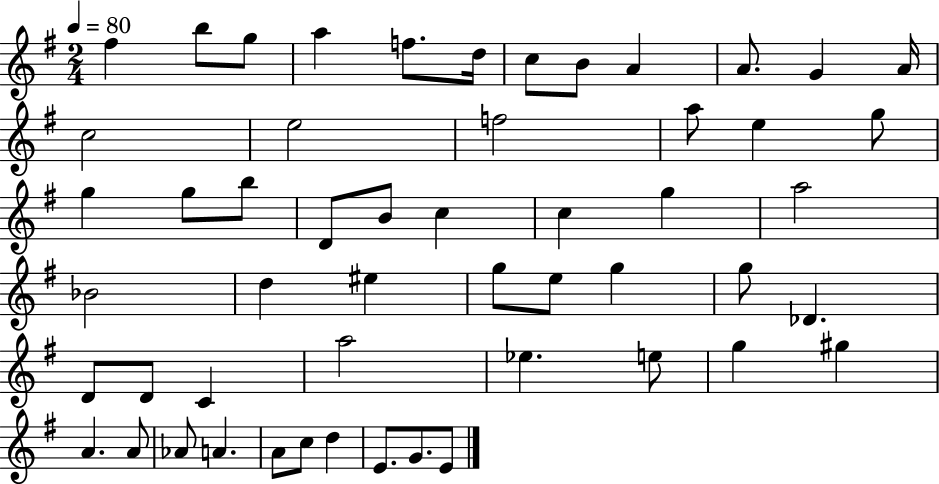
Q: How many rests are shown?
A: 0